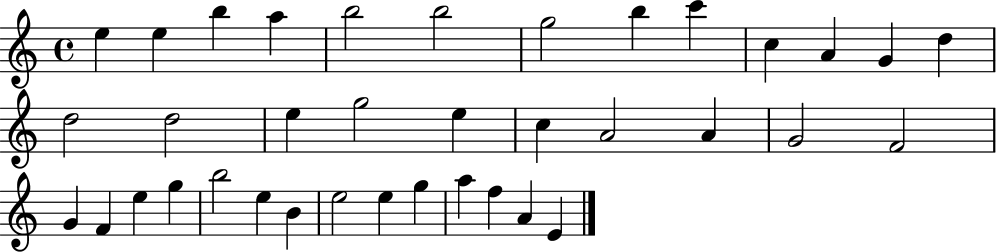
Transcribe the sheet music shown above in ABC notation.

X:1
T:
M:C
L:1/8
K:C
e2 e2 b2 a2 | b4 b4 | g4 b2 c'2 | c2 A2 G2 d2 |
d4 d4 | e2 g4 e2 | c2 A4 A2 | G4 F4 |
G2 F2 e2 g2 | b4 e2 B2 | e4 e2 g2 | a2 f2 A2 E2 |]